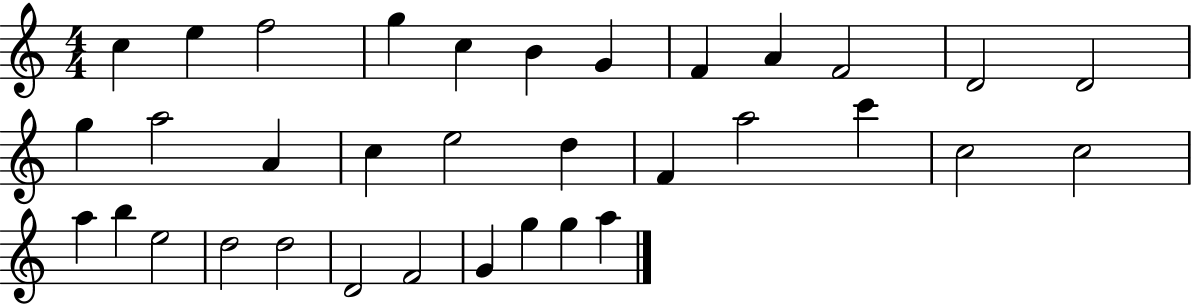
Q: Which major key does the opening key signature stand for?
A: C major